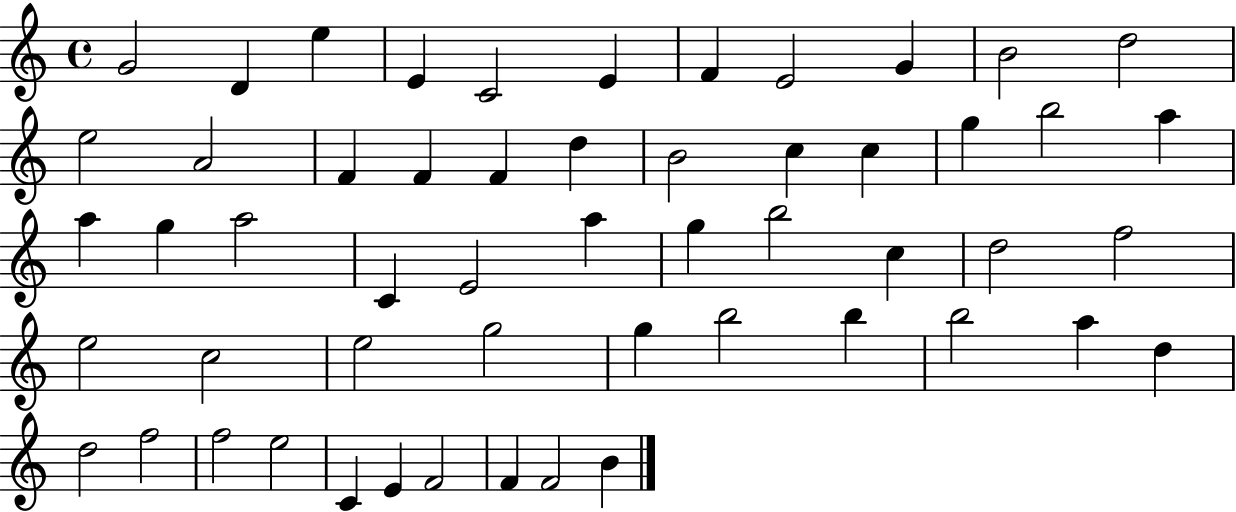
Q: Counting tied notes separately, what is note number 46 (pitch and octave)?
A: F5